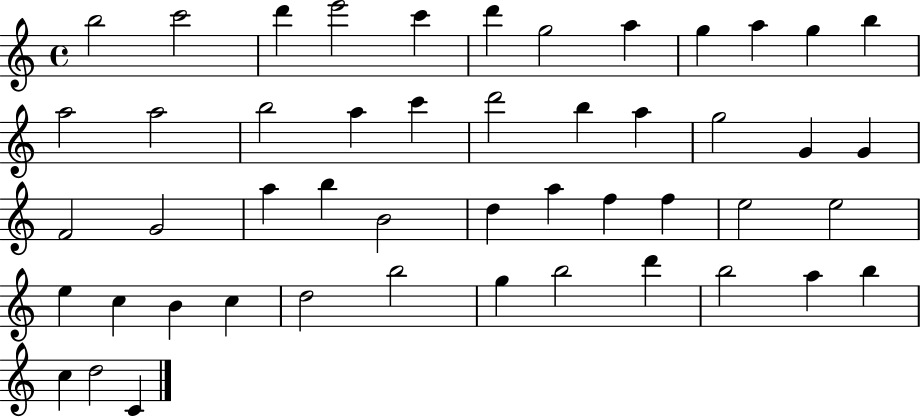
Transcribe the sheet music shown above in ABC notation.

X:1
T:
M:C
L:1/8
K:C
b4 c'4 | d'2 e'4 c'2 | d'2 g4 a2 | g2 a2 g2 b2 |
a4 a4 | b4 a2 c'2 | d'4 b2 a2 | g4 G2 G2 |
F4 G4 | a2 b2 B4 | d2 a2 f2 f2 | e4 e4 |
e2 c2 B2 c2 | d4 b4 | g2 b4 d'2 | b4 a2 b2 |
c2 d4 C2 |]